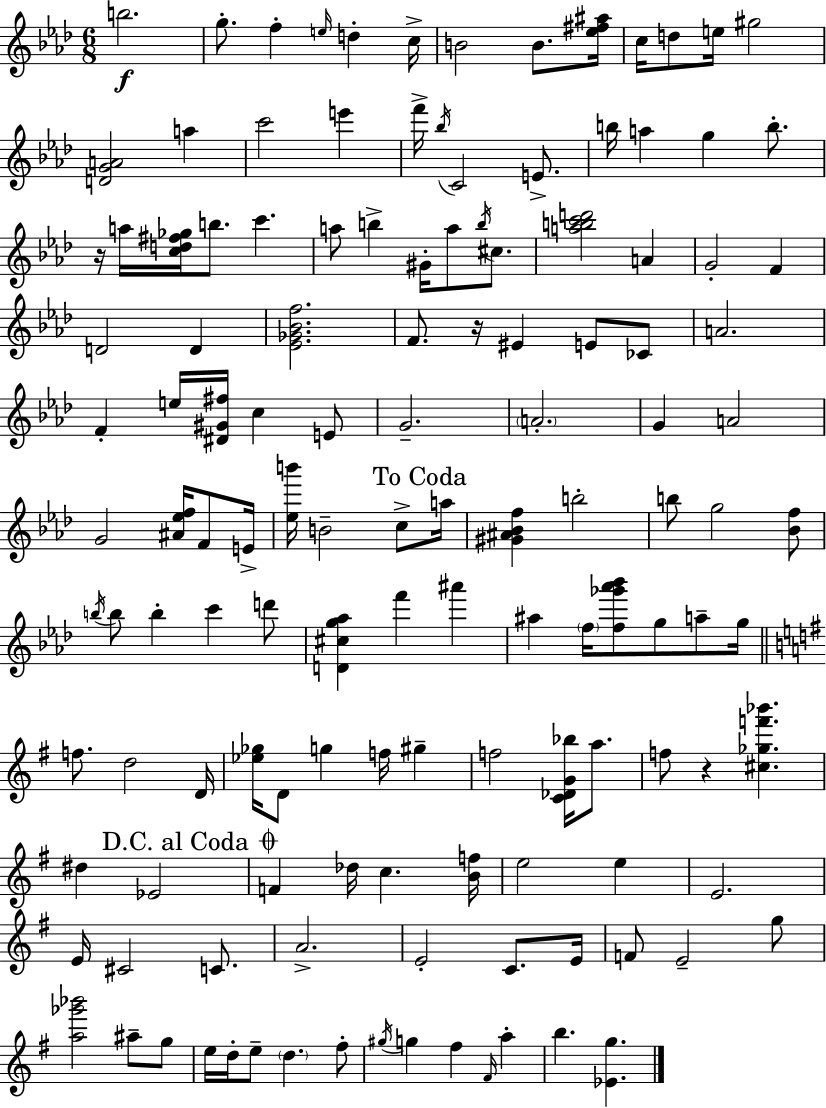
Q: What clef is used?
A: treble